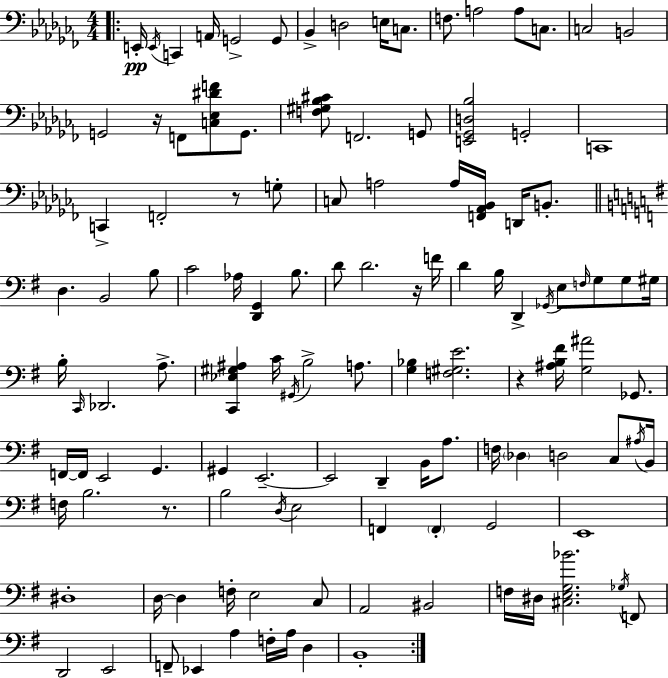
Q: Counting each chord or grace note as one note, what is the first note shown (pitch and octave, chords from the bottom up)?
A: E2